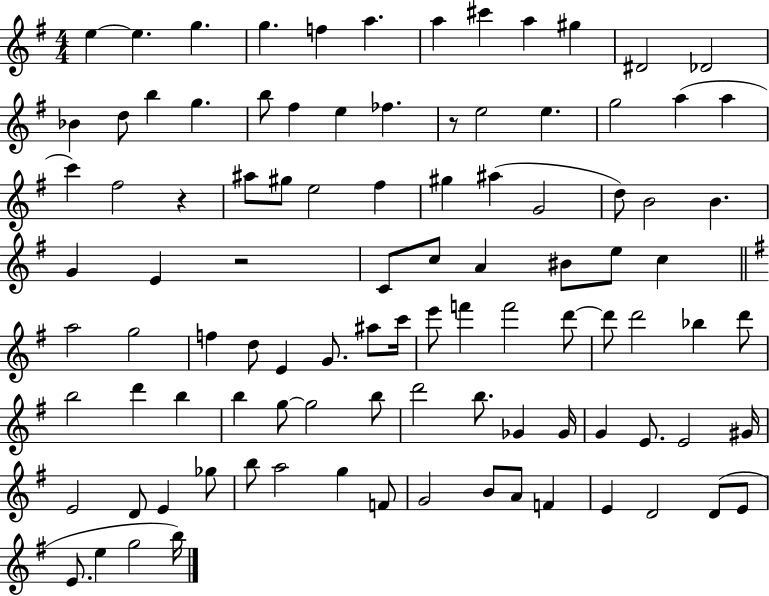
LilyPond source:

{
  \clef treble
  \numericTimeSignature
  \time 4/4
  \key g \major
  e''4~ e''4. g''4. | g''4. f''4 a''4. | a''4 cis'''4 a''4 gis''4 | dis'2 des'2 | \break bes'4 d''8 b''4 g''4. | b''8 fis''4 e''4 fes''4. | r8 e''2 e''4. | g''2 a''4( a''4 | \break c'''4) fis''2 r4 | ais''8 gis''8 e''2 fis''4 | gis''4 ais''4( g'2 | d''8) b'2 b'4. | \break g'4 e'4 r2 | c'8 c''8 a'4 bis'8 e''8 c''4 | \bar "||" \break \key g \major a''2 g''2 | f''4 d''8 e'4 g'8. ais''8 c'''16 | e'''8 f'''4 f'''2 d'''8~ | d'''8 d'''2 bes''4 d'''8 | \break b''2 d'''4 b''4 | b''4 g''8~ g''2 b''8 | d'''2 b''8. ges'4 ges'16 | g'4 e'8. e'2 gis'16 | \break e'2 d'8 e'4 ges''8 | b''8 a''2 g''4 f'8 | g'2 b'8 a'8 f'4 | e'4 d'2 d'8( e'8 | \break e'8. e''4 g''2 b''16) | \bar "|."
}